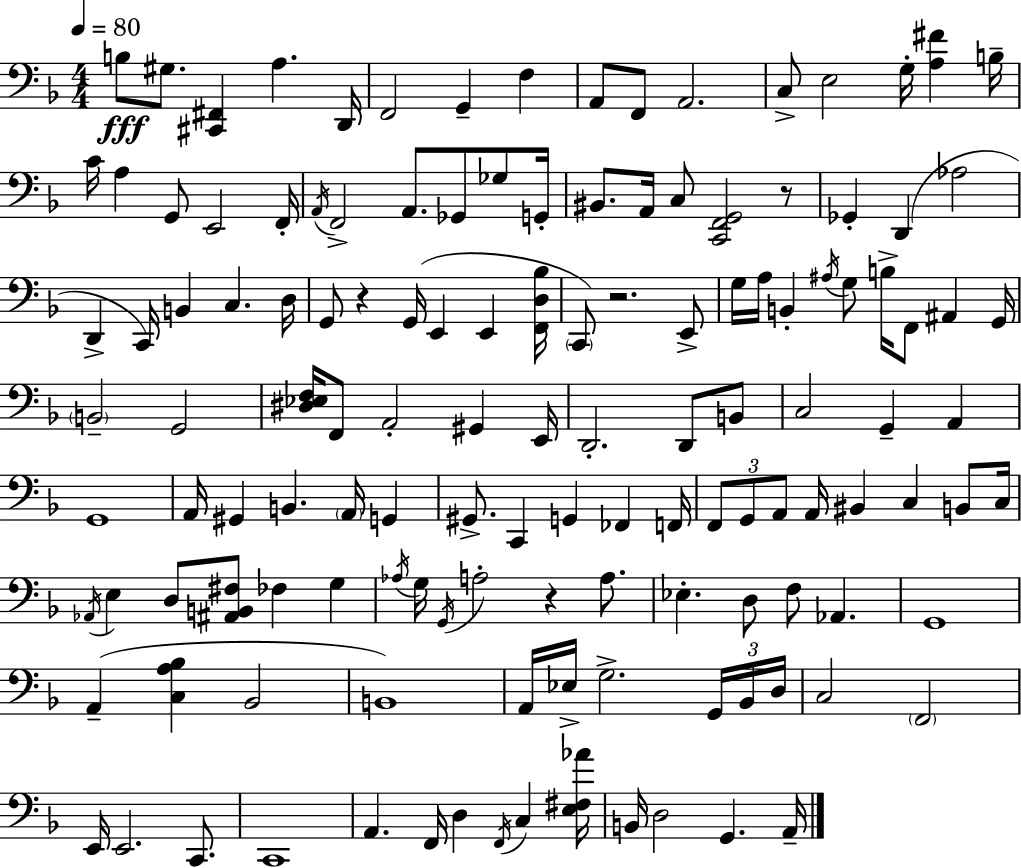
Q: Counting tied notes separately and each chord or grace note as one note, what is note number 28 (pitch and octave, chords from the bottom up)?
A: B#2